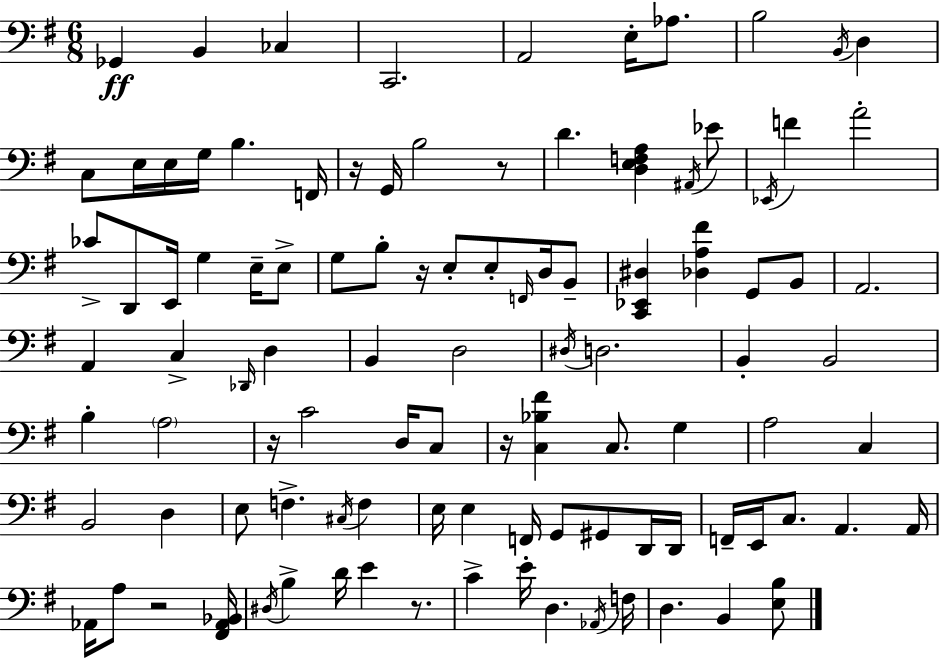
{
  \clef bass
  \numericTimeSignature
  \time 6/8
  \key e \minor
  ges,4\ff b,4 ces4 | c,2. | a,2 e16-. aes8. | b2 \acciaccatura { b,16 } d4 | \break c8 e16 e16 g16 b4. f,16 | r16 g,16 b2 r8 | d'4. <d e f a>4 \acciaccatura { ais,16 } ees'8 | \acciaccatura { ees,16 } f'4 a'2-. | \break ces'8-> d,8 e,16 g4 e16-- e8-> | g8 b8-. r16 e8-. e8-. \grace { f,16 } d16 b,8-- | <c, ees, dis>4 <des a fis'>4 g,8 b,8 | a,2. | \break a,4 c4-> \grace { des,16 } d4 | b,4 d2 | \acciaccatura { dis16 } d2. | b,4-. b,2 | \break b4-. \parenthesize a2 | r16 c'2 d16 c8 | r16 <c bes fis'>4 c8. g4 | a2 c4 | \break b,2 d4 | e8 f4.-> \acciaccatura { cis16 } f4 | e16 e4 f,16 g,8 gis,8 d,16 d,16 | f,16-- e,16 c8. a,4. a,16 | \break aes,16 a8 r2 <fis, aes, bes,>16 | \acciaccatura { dis16 } b4-> d'16 e'4 r8. | c'4-> e'16-. d4. \acciaccatura { aes,16 } f16 | d4. b,4 <e b>8 | \break \bar "|."
}